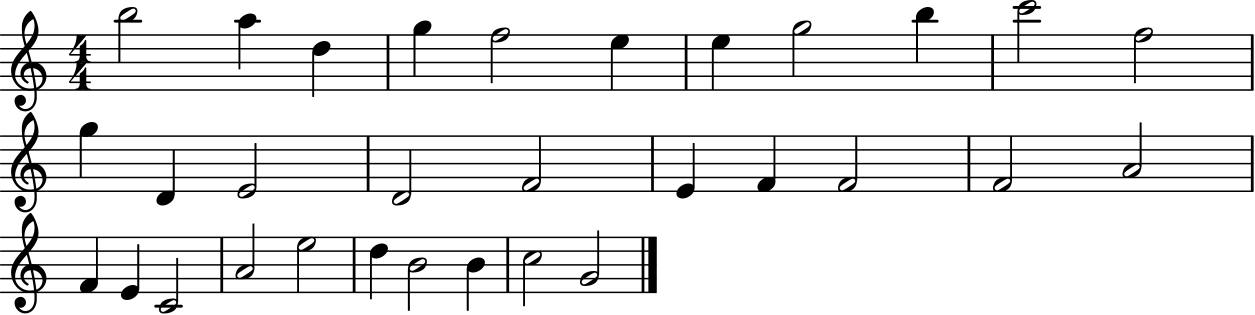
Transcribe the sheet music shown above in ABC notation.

X:1
T:
M:4/4
L:1/8
K:C
b4 a2 d2 | g2 f4 e2 | e2 g4 b2 | c'4 f4 |
g2 D2 E4 | D4 F4 | E2 F2 F4 | F4 A4 |
F2 E2 C4 | A4 e4 | d2 B4 B2 | c4 G4 |]